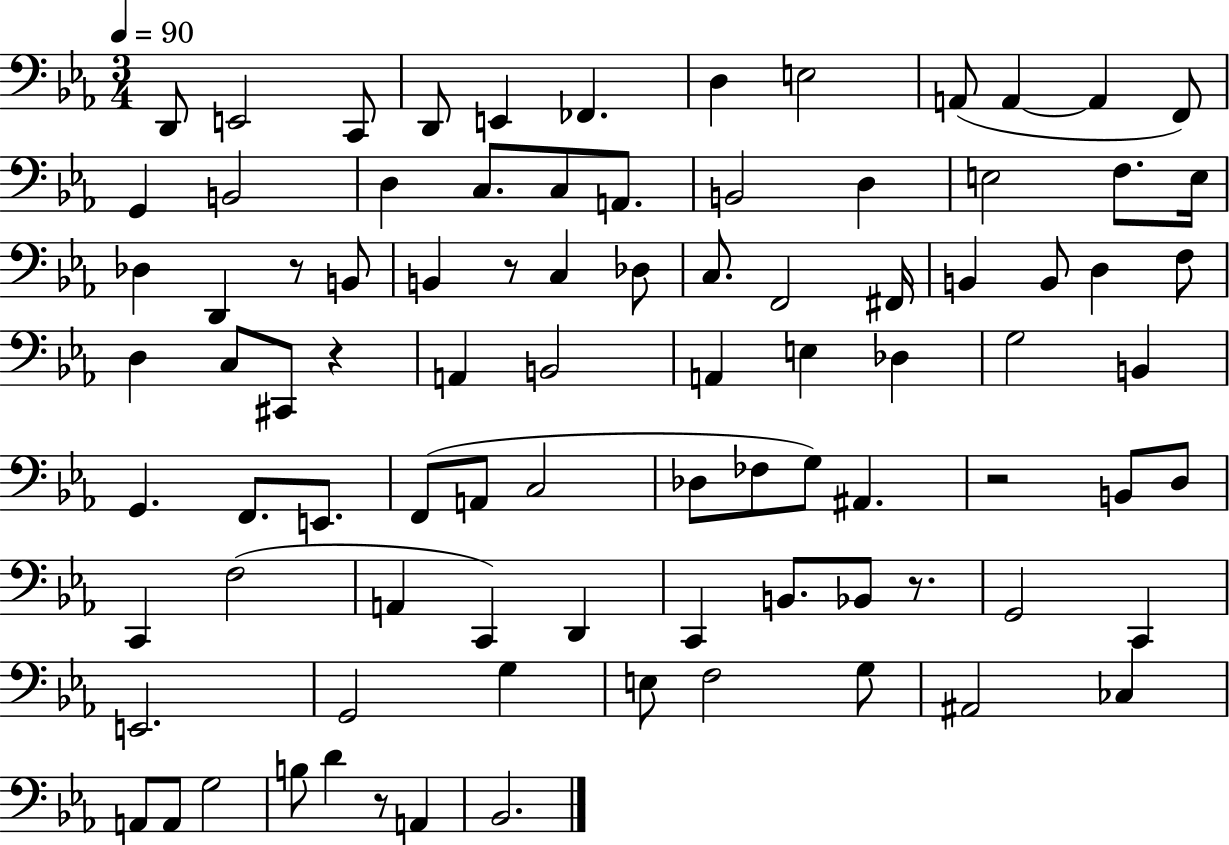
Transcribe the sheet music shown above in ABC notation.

X:1
T:
M:3/4
L:1/8
Q:1/4=90
K:Eb clef=bass
D,, =E,,4 C,, | D,, =E,,2 _F,,3 | D,2 =E,4 | (=A,, =A,,2- =A,,2 F,,) |
G,,2 =B,,4 | D,2 C,3/2 C, =A,,3/2 | =B,,4 D,2 | =E,4 F,3/2 =E,/2 |
_D,2 =D,,2 z =B,, | =B,,2 z C,2 _D, | C,3/2 F,,4 ^F,,/2 | =B,,2 =B,, D,2 F, |
D,2 C, ^C,, z2 | =A,,2 =B,,4 | =A,,2 =E,2 _D,2 | G,4 =B,,2 |
G,,3 F,,3/2 =E,,3/2 | (F,, =A,, C,4 | _D, _F, G,) ^A,,3 | z4 =B,, D, |
C,,2 (F,4 | =A,,2 C,,2) D,,2 | C,,2 =B,,3/2 _B,, z3/2 | G,,4 C,,2 |
=E,,6 | G,,4 G,2 | =E, F,4 G, | ^A,,4 _C,2 |
=A,, =A,, G,4 | =B, D2 z =A,,2 | B,,6 |]